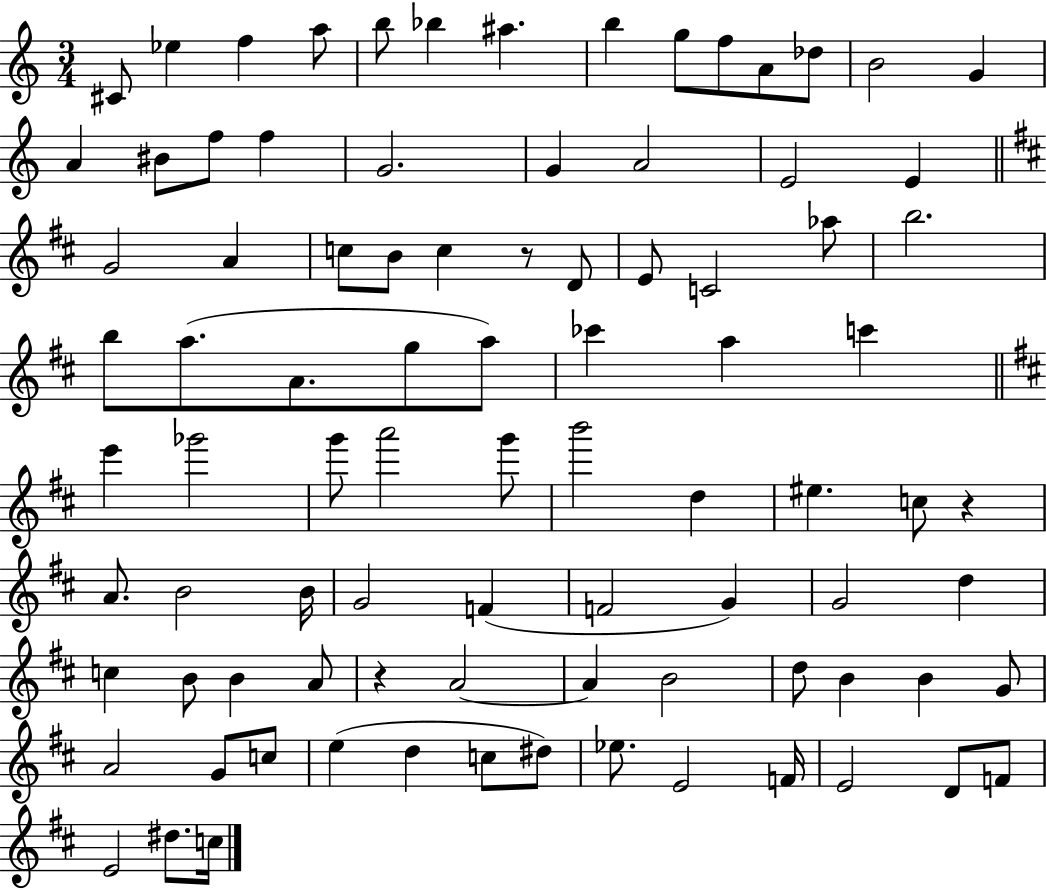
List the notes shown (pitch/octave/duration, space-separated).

C#4/e Eb5/q F5/q A5/e B5/e Bb5/q A#5/q. B5/q G5/e F5/e A4/e Db5/e B4/h G4/q A4/q B#4/e F5/e F5/q G4/h. G4/q A4/h E4/h E4/q G4/h A4/q C5/e B4/e C5/q R/e D4/e E4/e C4/h Ab5/e B5/h. B5/e A5/e. A4/e. G5/e A5/e Cb6/q A5/q C6/q E6/q Gb6/h G6/e A6/h G6/e B6/h D5/q E#5/q. C5/e R/q A4/e. B4/h B4/s G4/h F4/q F4/h G4/q G4/h D5/q C5/q B4/e B4/q A4/e R/q A4/h A4/q B4/h D5/e B4/q B4/q G4/e A4/h G4/e C5/e E5/q D5/q C5/e D#5/e Eb5/e. E4/h F4/s E4/h D4/e F4/e E4/h D#5/e. C5/s